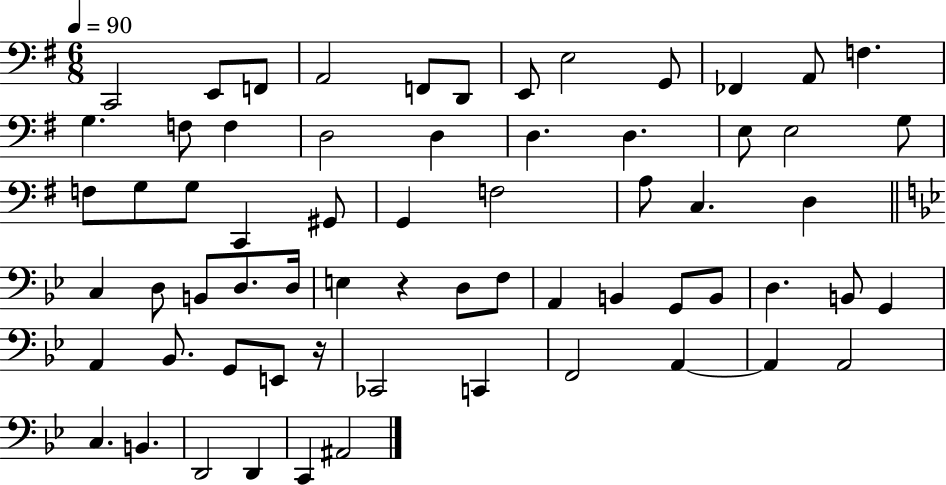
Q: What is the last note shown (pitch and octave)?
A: A#2